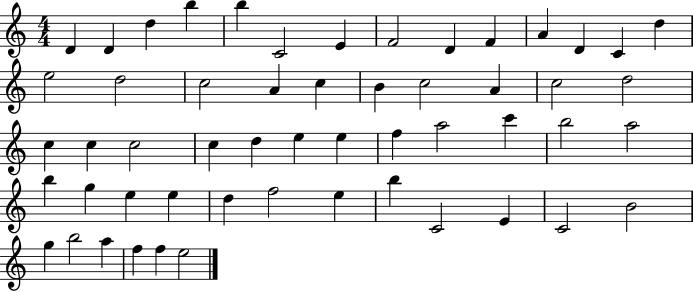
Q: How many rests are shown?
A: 0